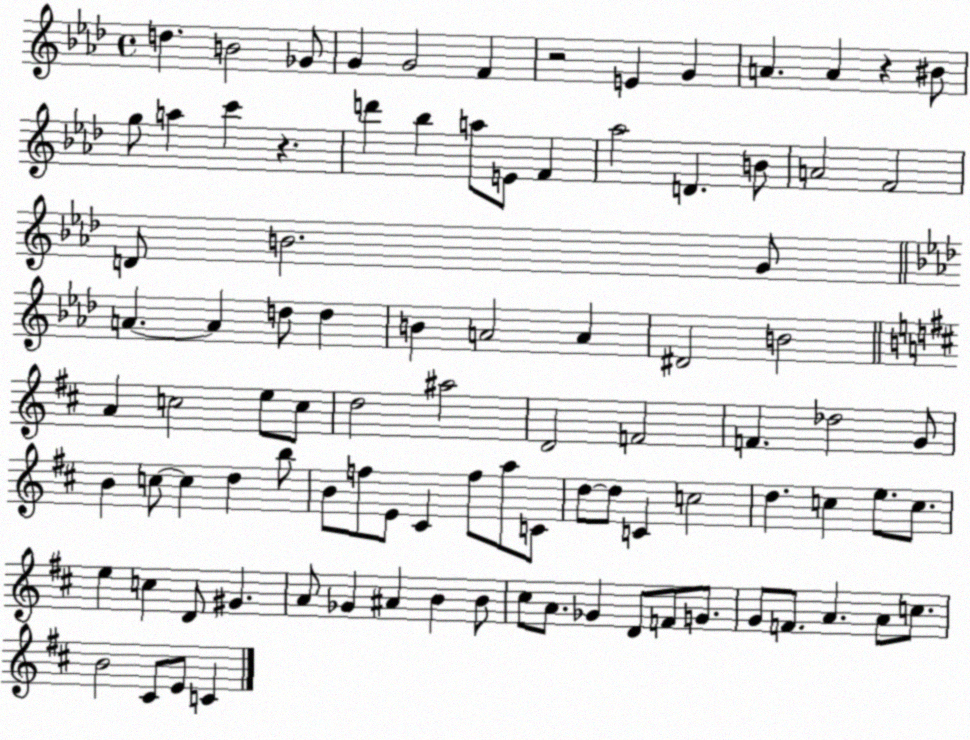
X:1
T:
M:C
L:1/8
K:Ab
=d3 =B4 _G | G2 G4 F2 | z4 =E2 G2 | =A3 =A2 z2 ^B |
g =a2 c'2 z3 | =d'2 b2 =a =E F2 | a4 =D3 =B | =A4 F4 |
=D =B6 G ||
K:Ab
=A3- =A2 =d =d2 | =B2 =A4 =A2 | ^D4 =B4 ||
K:Bm
A2 =c4 e =c | d4 ^a4 | D4 =F4 | =F3 _d4 G |
B2 =c- =c2 d2 b | B =f E C2 =f a =C | d- d =C2 =c4 | d3 =c2 e3/2 =c3/2 |
e2 =c2 D ^G3 | A _G2 ^A2 B2 B | c A3/2 _G2 D =F =G3/2 | G =F3/2 A3 A =c3/2 |
B4 C E =C2 |]